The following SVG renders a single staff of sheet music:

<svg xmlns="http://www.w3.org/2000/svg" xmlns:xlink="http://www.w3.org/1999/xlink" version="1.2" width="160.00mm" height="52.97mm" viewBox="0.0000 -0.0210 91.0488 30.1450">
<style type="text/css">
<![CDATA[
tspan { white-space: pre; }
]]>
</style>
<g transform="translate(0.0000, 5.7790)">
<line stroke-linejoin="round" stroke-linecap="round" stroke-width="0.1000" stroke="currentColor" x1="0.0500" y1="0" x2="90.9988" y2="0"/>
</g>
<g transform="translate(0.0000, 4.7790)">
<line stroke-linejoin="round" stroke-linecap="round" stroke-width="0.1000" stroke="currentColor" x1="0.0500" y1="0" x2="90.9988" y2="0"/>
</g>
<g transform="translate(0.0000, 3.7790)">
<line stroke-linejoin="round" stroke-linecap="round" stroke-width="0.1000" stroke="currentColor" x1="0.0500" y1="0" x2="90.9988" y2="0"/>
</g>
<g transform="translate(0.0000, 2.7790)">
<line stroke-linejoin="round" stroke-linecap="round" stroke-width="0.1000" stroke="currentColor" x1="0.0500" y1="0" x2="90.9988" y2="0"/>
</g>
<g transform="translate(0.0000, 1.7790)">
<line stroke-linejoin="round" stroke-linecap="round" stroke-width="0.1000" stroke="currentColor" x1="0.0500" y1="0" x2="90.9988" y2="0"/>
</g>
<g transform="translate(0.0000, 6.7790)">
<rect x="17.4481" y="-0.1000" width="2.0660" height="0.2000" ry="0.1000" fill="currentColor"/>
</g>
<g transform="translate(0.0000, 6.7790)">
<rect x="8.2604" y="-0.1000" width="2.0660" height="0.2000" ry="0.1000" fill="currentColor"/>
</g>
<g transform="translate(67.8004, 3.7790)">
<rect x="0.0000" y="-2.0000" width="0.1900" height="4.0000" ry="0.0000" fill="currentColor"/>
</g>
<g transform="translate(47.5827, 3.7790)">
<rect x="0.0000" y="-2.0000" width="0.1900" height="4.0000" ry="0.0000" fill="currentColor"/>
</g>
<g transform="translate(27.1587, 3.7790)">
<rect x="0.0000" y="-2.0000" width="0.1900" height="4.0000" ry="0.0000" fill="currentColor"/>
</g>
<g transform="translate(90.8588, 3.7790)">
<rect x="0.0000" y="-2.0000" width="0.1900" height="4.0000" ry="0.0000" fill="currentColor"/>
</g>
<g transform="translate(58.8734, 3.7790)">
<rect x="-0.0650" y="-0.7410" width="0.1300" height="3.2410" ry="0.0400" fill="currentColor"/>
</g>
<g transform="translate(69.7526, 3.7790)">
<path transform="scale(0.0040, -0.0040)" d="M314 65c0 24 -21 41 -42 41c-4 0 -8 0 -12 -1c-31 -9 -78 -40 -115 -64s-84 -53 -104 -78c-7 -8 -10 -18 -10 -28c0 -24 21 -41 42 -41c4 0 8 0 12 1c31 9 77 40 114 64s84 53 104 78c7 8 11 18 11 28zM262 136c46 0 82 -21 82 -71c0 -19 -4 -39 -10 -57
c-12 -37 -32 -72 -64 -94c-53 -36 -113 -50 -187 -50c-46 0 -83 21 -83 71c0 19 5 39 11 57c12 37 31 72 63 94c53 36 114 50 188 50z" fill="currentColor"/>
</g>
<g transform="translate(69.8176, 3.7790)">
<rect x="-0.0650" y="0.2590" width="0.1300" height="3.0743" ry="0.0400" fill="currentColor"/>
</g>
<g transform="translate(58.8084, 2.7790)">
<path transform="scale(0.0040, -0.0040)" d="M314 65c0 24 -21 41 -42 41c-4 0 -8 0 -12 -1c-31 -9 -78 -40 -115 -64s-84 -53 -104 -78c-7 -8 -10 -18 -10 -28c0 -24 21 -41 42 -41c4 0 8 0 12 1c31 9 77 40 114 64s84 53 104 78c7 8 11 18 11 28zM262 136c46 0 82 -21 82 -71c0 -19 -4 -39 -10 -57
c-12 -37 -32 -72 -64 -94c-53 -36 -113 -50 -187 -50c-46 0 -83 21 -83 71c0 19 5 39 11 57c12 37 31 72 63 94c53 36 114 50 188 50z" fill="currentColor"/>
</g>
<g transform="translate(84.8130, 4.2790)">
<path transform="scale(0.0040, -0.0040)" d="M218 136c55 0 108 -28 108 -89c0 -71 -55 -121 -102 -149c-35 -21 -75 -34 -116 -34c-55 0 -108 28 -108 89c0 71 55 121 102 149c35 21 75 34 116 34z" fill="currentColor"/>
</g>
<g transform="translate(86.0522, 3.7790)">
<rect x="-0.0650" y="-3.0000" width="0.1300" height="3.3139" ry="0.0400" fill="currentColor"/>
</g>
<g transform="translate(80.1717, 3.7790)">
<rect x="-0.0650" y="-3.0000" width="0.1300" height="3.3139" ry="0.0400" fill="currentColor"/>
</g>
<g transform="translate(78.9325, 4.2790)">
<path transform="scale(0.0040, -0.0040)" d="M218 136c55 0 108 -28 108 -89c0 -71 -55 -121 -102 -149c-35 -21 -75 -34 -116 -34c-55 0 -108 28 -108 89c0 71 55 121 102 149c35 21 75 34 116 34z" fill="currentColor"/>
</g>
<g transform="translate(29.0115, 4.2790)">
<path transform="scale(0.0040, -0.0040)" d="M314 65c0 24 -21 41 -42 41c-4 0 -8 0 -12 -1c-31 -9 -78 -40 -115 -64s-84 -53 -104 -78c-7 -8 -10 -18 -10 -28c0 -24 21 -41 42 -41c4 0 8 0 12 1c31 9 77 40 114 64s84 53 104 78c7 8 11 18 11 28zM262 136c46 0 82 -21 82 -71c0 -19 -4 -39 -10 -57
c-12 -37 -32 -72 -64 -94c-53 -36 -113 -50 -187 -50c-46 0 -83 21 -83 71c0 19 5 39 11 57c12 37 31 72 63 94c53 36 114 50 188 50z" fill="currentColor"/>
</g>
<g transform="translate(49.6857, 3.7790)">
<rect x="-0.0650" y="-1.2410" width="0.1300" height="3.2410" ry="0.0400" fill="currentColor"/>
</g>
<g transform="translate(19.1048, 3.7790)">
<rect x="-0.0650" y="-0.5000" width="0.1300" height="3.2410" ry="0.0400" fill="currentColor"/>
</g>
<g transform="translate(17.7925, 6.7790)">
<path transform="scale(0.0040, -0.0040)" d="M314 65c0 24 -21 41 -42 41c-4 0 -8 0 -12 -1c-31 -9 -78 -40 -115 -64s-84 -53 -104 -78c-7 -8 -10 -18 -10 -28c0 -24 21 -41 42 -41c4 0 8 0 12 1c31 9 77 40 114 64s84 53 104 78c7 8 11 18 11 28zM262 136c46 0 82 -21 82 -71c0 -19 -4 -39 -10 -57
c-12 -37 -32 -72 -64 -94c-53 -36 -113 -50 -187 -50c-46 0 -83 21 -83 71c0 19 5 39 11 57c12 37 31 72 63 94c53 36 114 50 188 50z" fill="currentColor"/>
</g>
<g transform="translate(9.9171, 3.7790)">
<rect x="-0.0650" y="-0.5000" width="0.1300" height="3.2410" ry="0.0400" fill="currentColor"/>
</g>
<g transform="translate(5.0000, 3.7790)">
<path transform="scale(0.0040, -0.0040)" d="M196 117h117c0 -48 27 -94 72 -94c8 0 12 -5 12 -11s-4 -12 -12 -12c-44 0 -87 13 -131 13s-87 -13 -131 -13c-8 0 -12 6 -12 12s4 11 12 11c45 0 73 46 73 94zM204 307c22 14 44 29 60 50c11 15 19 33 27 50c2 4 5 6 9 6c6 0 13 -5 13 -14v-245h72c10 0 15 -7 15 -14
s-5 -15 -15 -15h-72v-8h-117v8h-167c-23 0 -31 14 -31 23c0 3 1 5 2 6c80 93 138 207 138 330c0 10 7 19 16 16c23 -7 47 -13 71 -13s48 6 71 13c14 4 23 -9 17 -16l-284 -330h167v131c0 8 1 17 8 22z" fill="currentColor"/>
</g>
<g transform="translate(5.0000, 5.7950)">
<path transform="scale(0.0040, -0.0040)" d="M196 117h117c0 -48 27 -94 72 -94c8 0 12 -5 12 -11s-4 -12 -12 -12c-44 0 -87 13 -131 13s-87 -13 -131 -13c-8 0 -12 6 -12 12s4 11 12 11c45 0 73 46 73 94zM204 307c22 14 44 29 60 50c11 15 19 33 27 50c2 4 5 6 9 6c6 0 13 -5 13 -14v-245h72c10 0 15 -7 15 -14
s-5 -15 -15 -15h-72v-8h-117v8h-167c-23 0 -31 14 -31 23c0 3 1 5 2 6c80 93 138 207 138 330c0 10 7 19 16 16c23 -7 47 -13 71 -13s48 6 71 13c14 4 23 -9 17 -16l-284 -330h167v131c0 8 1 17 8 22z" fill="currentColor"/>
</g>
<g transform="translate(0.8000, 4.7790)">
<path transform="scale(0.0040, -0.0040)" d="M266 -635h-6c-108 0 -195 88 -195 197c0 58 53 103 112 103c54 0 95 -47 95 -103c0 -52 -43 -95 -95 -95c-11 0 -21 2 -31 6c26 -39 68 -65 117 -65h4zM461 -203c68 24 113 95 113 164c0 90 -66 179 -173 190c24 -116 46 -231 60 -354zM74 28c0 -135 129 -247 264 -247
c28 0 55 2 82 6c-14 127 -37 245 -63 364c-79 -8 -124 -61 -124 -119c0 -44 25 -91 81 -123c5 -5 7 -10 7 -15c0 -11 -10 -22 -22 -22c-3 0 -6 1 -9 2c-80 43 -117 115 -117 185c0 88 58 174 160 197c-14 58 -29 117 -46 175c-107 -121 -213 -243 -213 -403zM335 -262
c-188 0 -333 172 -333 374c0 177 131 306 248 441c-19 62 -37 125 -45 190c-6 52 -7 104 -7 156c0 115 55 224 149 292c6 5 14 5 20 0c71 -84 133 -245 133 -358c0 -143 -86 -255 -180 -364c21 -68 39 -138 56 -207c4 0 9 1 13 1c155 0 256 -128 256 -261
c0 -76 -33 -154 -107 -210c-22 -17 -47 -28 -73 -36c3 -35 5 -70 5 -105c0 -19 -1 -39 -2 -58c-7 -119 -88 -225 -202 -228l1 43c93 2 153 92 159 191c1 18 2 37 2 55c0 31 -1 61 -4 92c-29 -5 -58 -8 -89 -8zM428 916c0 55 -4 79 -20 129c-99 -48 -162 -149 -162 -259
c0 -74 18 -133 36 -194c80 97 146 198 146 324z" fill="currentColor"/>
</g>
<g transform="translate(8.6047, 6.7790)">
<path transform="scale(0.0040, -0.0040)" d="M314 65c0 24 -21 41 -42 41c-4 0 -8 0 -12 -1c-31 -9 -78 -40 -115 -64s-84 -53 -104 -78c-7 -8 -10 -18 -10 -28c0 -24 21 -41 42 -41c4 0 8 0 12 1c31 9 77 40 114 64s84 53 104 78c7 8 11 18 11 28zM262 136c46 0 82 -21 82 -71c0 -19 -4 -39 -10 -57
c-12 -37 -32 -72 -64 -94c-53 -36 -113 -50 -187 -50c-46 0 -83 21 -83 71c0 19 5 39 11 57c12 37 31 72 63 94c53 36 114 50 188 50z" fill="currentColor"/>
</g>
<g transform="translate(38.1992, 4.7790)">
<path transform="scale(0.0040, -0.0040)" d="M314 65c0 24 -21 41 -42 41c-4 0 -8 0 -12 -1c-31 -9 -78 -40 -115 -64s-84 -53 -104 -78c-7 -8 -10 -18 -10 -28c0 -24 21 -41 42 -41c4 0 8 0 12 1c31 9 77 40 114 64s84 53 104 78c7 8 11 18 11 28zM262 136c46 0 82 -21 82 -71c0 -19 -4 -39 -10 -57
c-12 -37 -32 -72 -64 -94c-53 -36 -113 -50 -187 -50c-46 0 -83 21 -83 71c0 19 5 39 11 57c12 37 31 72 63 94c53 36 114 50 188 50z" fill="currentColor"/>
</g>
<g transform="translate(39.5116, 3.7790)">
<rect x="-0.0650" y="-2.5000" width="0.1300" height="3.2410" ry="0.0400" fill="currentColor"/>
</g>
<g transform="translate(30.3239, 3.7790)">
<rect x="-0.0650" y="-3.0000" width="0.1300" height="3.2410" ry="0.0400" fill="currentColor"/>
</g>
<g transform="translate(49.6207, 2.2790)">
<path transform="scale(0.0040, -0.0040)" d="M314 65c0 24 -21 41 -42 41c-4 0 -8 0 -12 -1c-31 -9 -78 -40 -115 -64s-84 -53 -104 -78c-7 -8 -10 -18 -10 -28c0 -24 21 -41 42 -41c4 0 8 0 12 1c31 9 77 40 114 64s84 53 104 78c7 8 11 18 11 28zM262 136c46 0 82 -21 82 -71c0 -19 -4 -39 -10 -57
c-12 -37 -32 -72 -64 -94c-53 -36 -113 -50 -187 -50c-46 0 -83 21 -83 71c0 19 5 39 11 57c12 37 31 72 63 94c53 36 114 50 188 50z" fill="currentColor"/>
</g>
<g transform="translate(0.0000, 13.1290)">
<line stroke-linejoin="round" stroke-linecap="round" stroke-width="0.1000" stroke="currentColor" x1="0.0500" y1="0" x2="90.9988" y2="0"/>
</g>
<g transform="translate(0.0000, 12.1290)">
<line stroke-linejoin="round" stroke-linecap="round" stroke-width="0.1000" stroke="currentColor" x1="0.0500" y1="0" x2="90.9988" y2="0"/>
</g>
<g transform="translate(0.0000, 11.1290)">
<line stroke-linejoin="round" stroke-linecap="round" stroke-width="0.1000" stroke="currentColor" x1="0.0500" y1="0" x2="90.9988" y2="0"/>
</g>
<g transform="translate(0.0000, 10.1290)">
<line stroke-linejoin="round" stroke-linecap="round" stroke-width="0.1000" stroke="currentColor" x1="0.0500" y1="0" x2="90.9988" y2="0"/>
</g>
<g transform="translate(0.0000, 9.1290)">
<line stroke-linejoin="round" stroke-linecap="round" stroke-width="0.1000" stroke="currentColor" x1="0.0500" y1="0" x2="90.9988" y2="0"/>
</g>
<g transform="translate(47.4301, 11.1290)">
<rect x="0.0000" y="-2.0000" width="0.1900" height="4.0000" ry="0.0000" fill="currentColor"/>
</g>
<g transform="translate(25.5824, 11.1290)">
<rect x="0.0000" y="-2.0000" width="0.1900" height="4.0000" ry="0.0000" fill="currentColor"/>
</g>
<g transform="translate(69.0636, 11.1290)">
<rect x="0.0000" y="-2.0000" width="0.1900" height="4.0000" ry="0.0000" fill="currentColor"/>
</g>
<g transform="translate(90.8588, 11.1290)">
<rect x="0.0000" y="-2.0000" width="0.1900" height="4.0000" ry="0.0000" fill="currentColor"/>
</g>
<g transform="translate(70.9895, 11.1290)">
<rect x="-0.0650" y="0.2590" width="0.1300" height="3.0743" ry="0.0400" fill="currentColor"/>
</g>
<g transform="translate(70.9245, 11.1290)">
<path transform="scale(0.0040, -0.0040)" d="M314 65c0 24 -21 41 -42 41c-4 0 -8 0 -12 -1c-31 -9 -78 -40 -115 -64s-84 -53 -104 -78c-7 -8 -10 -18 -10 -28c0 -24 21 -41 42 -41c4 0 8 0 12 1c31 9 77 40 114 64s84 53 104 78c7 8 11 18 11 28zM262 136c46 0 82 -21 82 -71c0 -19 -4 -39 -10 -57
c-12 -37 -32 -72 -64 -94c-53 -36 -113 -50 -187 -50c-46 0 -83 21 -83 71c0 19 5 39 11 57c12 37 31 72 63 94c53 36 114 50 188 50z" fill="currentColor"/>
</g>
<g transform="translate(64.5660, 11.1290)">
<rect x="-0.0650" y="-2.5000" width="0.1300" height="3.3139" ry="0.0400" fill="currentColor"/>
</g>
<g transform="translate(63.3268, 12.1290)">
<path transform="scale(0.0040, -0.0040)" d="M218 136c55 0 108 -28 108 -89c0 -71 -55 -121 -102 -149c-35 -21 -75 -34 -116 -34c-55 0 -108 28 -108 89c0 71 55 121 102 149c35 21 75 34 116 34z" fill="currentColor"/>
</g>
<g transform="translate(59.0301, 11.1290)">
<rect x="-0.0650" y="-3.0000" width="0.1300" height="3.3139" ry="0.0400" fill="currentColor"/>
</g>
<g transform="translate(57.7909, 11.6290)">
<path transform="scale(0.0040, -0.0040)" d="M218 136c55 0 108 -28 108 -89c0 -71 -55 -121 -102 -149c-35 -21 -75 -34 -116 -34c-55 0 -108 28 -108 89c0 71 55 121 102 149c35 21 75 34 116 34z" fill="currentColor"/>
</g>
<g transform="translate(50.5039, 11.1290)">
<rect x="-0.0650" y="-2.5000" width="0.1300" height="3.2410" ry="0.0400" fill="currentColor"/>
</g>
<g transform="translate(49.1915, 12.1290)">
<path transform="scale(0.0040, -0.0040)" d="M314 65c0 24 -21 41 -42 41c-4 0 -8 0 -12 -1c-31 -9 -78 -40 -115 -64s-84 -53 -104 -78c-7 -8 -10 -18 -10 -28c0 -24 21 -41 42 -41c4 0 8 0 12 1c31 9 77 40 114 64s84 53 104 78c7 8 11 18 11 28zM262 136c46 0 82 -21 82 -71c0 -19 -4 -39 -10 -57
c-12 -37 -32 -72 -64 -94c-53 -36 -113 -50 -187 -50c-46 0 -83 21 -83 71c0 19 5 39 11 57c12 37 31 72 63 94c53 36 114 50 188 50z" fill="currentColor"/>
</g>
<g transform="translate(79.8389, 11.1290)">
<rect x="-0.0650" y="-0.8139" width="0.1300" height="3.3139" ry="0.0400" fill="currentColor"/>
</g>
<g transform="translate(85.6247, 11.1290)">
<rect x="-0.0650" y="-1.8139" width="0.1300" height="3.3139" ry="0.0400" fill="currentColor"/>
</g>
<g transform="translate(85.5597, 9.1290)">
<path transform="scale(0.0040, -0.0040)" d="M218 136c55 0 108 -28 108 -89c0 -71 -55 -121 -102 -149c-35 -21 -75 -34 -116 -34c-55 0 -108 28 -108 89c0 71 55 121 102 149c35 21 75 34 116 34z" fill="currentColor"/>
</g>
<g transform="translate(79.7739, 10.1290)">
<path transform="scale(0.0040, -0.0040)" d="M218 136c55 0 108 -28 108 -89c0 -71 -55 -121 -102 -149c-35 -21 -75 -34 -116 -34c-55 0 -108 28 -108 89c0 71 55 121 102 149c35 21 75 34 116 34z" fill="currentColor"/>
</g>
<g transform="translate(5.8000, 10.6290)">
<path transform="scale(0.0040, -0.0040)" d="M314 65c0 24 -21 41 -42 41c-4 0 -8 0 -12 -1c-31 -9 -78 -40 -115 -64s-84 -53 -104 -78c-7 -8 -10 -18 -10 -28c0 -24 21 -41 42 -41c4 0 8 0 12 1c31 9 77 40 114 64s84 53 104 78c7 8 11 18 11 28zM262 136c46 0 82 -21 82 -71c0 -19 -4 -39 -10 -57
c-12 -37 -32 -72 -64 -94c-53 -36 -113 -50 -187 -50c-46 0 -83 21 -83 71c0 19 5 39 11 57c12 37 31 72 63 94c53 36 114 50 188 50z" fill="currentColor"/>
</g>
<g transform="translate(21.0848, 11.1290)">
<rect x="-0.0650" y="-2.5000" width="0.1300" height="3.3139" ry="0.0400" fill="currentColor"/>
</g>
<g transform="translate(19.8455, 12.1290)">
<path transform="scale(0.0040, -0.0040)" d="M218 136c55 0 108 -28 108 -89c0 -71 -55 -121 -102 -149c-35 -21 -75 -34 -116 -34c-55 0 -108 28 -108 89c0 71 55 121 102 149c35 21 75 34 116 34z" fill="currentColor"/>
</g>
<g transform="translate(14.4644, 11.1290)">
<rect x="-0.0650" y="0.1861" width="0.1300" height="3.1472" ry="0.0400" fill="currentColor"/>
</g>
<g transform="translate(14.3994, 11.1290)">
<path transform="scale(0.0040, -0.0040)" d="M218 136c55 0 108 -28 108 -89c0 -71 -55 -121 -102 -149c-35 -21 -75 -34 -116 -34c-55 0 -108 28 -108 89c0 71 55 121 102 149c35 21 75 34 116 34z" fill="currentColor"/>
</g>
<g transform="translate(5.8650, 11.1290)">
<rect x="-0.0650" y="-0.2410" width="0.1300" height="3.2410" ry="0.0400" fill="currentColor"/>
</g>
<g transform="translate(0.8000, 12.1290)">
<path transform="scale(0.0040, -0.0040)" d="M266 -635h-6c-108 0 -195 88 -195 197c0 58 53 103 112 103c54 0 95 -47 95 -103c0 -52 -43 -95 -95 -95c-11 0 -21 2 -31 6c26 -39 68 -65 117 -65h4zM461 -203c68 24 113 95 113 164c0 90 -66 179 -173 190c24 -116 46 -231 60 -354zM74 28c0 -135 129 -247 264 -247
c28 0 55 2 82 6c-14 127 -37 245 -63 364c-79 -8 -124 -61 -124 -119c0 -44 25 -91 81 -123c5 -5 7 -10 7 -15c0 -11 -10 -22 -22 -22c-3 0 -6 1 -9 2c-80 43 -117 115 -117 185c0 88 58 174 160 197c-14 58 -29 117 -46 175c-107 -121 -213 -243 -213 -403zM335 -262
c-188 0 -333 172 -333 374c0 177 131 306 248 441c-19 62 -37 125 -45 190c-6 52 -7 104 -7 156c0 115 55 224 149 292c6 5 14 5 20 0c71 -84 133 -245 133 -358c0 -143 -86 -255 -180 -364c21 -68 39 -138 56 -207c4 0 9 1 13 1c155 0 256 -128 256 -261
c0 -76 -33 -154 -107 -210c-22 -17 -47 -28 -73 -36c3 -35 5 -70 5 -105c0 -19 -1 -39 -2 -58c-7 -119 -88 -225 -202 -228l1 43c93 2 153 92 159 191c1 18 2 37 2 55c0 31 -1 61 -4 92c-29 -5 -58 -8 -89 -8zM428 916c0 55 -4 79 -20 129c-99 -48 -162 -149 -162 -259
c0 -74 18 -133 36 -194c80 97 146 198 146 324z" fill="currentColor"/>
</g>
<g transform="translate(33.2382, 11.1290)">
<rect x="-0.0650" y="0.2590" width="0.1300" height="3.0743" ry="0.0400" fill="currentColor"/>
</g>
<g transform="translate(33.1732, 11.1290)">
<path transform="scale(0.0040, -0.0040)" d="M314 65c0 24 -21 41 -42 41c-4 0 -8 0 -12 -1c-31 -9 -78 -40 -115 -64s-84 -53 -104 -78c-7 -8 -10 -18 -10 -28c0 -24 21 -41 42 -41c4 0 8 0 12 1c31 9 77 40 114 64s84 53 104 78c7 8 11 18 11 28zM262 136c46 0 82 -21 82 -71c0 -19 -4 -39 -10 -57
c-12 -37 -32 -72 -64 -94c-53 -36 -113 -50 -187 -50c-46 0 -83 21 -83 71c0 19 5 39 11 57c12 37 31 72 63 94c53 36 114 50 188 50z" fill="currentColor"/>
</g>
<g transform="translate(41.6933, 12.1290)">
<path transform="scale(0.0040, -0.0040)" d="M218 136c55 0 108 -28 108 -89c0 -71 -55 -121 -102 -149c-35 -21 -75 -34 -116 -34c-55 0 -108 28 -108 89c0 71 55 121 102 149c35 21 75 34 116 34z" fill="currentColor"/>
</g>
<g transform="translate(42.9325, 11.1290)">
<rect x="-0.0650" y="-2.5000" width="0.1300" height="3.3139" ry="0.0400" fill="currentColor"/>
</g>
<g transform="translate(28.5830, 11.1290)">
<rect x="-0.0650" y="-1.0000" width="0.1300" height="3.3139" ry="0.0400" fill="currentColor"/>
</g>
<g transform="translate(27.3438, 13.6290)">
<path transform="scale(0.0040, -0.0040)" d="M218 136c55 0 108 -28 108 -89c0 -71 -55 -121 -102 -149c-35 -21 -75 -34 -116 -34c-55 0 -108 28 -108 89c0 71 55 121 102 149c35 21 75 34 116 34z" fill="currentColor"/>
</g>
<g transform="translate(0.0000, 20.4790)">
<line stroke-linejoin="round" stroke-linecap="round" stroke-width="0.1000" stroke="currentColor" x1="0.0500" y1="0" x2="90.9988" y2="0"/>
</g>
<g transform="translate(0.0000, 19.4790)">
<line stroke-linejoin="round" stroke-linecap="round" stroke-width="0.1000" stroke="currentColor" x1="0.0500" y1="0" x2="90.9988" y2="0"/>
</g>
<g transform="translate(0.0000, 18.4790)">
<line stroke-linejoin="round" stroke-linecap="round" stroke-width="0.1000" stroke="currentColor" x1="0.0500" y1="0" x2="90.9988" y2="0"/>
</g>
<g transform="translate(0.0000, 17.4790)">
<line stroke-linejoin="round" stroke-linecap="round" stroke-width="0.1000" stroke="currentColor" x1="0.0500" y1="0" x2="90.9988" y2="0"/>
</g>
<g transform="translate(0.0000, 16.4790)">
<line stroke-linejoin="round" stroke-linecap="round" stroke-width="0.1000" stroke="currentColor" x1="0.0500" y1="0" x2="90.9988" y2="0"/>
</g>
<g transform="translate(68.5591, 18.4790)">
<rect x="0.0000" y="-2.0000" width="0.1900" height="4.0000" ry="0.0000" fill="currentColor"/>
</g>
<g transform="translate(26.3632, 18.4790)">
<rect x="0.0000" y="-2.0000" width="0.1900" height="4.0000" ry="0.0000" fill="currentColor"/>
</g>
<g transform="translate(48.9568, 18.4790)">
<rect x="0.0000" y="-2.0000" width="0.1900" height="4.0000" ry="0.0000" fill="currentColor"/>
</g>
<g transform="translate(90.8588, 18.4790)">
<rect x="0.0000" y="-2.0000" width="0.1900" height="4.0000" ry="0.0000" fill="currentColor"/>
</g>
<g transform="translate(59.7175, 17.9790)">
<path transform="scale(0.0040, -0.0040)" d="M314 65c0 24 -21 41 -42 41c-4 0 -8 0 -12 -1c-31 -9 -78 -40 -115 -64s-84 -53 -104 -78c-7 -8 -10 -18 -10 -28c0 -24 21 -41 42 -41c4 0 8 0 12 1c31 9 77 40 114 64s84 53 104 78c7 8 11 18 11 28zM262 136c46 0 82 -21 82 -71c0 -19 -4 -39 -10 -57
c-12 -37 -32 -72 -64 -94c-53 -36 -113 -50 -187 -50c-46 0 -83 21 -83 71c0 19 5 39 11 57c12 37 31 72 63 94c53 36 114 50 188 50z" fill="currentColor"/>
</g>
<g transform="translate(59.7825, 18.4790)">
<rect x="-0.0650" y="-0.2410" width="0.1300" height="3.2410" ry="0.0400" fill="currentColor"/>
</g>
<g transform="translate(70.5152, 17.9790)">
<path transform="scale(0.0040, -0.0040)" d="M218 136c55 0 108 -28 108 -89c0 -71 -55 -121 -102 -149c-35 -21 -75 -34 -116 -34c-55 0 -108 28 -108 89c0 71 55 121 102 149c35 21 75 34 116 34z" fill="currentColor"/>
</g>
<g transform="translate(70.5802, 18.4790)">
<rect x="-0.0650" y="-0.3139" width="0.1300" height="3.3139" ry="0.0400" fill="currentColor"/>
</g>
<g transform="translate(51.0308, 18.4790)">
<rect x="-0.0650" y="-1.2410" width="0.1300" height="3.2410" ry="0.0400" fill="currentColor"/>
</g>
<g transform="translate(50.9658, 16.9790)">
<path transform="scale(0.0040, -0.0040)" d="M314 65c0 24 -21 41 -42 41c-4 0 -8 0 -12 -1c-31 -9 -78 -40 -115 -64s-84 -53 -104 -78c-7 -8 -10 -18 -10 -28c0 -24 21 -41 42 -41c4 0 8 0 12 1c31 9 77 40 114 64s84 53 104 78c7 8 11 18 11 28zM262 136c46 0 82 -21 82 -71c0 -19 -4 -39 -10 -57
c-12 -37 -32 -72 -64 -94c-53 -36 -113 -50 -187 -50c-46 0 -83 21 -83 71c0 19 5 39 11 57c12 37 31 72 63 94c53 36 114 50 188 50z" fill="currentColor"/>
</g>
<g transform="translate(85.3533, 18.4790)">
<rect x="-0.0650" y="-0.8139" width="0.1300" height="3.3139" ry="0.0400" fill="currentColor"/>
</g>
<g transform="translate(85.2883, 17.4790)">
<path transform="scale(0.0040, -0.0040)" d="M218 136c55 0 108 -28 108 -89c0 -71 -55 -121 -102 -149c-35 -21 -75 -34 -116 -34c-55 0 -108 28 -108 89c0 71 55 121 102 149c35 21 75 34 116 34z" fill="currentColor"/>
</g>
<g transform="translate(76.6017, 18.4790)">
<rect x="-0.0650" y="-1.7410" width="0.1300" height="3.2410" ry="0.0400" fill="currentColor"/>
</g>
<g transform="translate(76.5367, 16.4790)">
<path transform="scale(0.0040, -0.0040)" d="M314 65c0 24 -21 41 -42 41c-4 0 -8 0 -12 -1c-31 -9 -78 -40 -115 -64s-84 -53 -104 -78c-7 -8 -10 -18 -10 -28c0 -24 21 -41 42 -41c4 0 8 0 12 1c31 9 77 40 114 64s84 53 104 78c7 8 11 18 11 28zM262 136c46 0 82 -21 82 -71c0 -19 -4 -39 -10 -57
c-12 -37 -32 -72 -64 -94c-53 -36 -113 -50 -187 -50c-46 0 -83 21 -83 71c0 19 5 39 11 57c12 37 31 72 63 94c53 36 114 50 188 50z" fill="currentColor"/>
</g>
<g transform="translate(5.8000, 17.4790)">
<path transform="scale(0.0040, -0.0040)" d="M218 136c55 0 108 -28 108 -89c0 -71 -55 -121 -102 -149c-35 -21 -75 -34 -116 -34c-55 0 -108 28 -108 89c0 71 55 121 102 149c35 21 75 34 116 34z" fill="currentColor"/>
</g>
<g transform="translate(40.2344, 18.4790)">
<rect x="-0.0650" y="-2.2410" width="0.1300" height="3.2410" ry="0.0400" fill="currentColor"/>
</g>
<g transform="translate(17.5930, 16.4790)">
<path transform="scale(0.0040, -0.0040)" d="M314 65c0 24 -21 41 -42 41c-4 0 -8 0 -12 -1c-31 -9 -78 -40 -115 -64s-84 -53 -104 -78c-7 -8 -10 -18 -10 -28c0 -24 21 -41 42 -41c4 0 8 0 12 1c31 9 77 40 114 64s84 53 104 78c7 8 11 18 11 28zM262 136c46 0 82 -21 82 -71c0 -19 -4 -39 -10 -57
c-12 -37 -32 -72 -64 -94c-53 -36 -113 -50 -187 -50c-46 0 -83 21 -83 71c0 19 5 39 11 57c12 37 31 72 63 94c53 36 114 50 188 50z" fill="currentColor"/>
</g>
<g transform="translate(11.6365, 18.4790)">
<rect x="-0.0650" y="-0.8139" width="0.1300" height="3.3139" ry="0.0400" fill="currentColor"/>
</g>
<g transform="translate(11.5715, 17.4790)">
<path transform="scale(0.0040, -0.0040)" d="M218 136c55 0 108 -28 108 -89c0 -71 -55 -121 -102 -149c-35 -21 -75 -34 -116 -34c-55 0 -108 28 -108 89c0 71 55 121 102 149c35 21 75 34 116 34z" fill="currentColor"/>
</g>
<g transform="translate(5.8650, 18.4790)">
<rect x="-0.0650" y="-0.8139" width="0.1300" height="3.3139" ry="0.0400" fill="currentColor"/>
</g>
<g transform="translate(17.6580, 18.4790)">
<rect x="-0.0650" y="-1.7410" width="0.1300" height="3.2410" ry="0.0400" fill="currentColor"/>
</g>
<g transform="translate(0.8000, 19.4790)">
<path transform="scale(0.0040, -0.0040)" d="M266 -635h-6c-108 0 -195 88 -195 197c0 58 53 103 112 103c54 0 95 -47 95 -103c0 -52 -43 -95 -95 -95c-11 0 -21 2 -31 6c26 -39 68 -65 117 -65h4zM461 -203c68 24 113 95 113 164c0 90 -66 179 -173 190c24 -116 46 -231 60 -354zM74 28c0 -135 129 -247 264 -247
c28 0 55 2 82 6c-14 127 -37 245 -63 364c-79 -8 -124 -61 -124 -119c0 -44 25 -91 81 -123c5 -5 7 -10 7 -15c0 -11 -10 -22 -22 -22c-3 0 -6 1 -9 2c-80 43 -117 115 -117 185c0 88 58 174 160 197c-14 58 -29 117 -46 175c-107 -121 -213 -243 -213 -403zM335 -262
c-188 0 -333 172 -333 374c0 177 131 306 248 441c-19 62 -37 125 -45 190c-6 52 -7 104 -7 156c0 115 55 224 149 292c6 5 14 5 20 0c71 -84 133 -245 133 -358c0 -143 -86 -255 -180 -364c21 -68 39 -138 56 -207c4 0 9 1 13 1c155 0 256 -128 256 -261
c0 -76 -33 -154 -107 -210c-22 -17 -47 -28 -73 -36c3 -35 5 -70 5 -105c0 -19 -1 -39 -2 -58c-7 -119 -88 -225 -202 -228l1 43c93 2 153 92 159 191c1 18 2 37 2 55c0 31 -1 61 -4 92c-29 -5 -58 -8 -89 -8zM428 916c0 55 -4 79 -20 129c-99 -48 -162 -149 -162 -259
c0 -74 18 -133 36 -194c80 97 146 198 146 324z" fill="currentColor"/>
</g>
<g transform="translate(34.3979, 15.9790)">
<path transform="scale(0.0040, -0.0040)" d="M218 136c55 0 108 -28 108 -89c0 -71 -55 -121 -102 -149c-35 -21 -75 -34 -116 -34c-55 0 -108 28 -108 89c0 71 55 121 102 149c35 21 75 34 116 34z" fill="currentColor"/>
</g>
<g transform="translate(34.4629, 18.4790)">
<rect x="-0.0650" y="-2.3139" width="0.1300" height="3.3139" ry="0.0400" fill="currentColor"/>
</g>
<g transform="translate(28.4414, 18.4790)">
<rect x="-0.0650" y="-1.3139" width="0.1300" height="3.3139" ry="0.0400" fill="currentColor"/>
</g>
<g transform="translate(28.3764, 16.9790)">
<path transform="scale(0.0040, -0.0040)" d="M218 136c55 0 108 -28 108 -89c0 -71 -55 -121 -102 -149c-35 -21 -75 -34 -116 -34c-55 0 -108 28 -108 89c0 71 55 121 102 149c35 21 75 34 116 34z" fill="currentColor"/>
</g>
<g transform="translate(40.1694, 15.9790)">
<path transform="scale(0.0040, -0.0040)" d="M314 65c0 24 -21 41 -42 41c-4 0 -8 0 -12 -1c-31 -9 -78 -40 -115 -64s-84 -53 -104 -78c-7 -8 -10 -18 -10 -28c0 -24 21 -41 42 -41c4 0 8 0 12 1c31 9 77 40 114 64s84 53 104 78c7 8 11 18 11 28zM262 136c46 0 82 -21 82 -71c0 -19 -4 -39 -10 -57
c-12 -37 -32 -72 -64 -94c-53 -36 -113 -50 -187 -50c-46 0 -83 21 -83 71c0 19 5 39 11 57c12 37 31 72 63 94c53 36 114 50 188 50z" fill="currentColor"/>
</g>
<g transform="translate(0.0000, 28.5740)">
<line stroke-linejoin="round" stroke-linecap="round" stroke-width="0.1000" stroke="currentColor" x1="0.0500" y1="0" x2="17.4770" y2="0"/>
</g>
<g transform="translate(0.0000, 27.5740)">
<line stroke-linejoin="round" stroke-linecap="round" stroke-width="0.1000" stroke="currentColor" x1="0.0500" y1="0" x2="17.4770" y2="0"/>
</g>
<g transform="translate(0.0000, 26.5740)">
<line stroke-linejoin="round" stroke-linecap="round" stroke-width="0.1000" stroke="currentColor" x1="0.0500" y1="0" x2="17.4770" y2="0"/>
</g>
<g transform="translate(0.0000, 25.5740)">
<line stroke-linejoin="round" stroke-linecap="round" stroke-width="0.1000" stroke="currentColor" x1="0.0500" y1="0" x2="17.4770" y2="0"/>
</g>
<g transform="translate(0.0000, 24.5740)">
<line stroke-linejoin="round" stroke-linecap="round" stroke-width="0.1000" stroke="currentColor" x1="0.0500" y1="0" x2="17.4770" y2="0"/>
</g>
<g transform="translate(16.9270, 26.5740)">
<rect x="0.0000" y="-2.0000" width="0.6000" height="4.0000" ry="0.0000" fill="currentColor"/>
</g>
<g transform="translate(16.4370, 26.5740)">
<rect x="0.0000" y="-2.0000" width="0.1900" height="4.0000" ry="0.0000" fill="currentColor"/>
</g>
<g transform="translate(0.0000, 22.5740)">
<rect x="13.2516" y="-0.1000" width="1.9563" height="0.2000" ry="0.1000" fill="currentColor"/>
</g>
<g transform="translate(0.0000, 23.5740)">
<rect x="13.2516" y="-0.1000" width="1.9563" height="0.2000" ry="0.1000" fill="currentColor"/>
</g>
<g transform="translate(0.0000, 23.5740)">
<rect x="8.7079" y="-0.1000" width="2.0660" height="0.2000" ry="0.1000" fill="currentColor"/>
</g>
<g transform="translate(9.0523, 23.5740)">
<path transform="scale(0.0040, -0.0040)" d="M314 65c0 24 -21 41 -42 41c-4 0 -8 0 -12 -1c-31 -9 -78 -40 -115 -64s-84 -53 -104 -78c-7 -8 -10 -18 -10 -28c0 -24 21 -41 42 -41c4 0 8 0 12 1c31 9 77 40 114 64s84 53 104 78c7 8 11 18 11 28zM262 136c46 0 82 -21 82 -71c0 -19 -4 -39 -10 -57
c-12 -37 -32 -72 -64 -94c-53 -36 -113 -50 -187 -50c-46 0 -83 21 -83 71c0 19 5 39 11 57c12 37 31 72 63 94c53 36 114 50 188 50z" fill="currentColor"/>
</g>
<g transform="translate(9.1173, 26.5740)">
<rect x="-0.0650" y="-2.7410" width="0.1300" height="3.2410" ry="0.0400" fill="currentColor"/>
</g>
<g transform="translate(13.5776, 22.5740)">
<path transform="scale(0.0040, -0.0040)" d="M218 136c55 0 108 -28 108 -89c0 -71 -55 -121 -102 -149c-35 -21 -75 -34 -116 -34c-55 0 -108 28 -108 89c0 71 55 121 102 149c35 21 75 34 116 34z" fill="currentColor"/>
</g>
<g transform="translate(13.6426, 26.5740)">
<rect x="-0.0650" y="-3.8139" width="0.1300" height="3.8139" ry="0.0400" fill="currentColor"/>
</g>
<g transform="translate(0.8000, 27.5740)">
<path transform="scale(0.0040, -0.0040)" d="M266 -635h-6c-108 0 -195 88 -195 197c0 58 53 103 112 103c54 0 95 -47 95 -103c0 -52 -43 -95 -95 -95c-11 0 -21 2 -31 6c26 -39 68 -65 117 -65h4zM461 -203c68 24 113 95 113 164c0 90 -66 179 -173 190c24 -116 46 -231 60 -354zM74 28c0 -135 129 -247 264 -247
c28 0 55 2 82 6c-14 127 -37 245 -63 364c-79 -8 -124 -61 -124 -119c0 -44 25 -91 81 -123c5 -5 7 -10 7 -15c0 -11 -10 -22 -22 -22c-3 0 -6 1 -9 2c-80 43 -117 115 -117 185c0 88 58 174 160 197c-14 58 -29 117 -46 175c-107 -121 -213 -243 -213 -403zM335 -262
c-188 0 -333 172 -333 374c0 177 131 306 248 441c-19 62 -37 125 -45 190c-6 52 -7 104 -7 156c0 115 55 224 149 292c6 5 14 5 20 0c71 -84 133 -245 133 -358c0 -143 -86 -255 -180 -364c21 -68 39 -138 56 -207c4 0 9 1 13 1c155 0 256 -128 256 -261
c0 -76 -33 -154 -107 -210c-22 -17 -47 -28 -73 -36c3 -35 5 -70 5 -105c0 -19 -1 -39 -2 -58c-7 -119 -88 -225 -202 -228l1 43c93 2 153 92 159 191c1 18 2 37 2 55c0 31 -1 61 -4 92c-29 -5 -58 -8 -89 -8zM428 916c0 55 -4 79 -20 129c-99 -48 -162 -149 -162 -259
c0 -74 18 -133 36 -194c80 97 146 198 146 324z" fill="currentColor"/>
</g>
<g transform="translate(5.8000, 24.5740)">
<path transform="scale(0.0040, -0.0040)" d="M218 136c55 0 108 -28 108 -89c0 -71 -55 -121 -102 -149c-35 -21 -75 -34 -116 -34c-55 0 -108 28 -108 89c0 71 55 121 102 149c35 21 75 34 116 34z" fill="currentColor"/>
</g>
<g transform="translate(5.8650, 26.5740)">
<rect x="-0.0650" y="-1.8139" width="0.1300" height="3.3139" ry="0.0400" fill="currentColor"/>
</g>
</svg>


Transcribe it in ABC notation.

X:1
T:
M:4/4
L:1/8
K:C
C4 C4 | A4 G4 | e4 d4 | B4 A2 A2 |
c4 B2 G2 | D2 B4 G2 | G4 A2 G2 | B4 d2 f2 |
d2 d2 f4 | e2 g2 g4 | e4 c4 | c2 f4 d2 |
f2 a4 c'2 |]